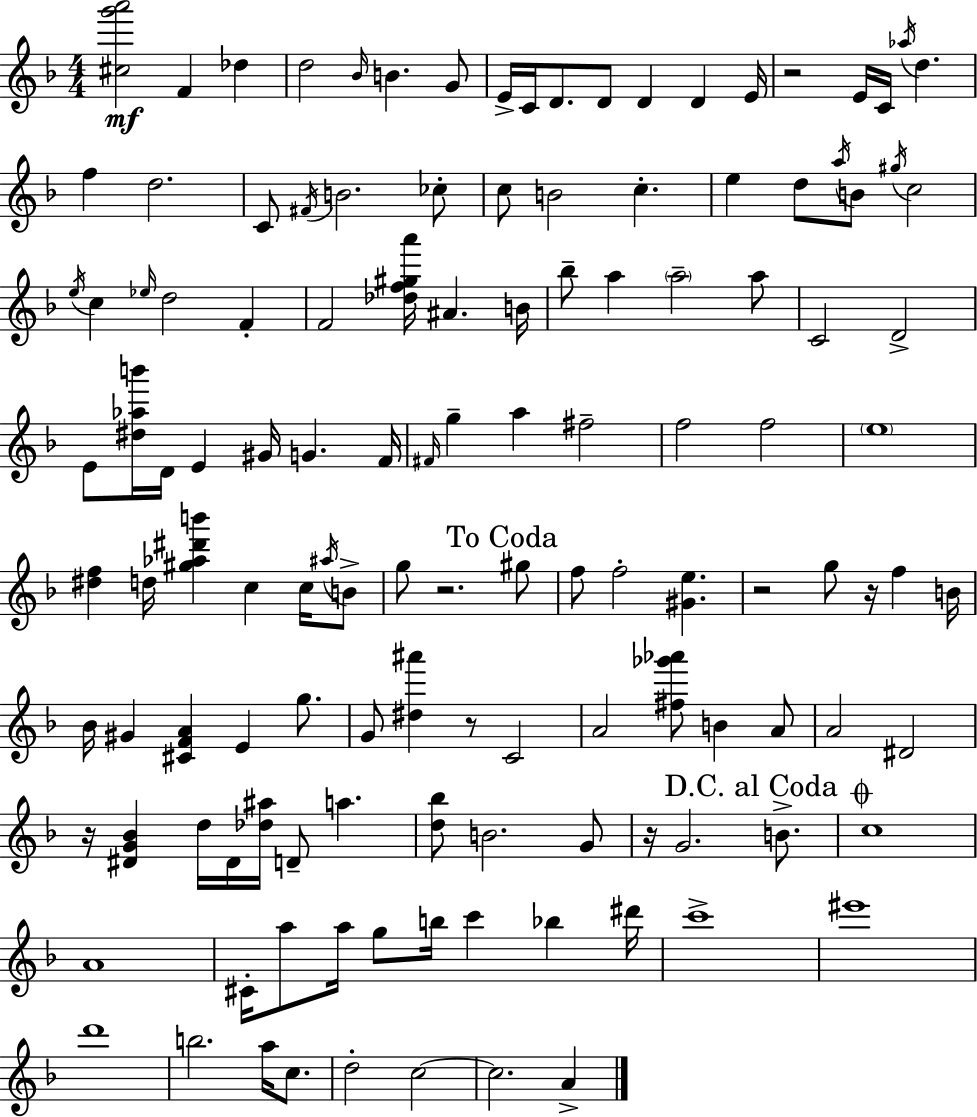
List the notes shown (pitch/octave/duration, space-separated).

[C#5,G6,A6]/h F4/q Db5/q D5/h {Bb4/s} B4/q. G4/e E4/s C4/s D4/e. D4/e D4/q D4/q E4/s R/h E4/s C4/s {Ab5/s} D5/q. F5/q D5/h. C4/e {F#4/s} B4/h. Cb5/e C5/e B4/h C5/q. E5/q D5/e {A5/s} B4/e {G#5/s} C5/h {E5/s} C5/q {Eb5/s} D5/h F4/q F4/h [Db5,F5,G#5,A6]/s A#4/q. B4/s Bb5/e A5/q A5/h A5/e C4/h D4/h E4/e [D#5,Ab5,B6]/s D4/s E4/q G#4/s G4/q. F4/s {F#4/s} G5/q A5/q F#5/h F5/h F5/h E5/w [D#5,F5]/q D5/s [G#5,Ab5,D#6,B6]/q C5/q C5/s {A#5/s} B4/e G5/e R/h. G#5/e F5/e F5/h [G#4,E5]/q. R/h G5/e R/s F5/q B4/s Bb4/s G#4/q [C#4,F4,A4]/q E4/q G5/e. G4/e [D#5,A#6]/q R/e C4/h A4/h [F#5,Gb6,Ab6]/e B4/q A4/e A4/h D#4/h R/s [D#4,G4,Bb4]/q D5/s D#4/s [Db5,A#5]/s D4/e A5/q. [D5,Bb5]/e B4/h. G4/e R/s G4/h. B4/e. C5/w A4/w C#4/s A5/e A5/s G5/e B5/s C6/q Bb5/q D#6/s C6/w E#6/w D6/w B5/h. A5/s C5/e. D5/h C5/h C5/h. A4/q